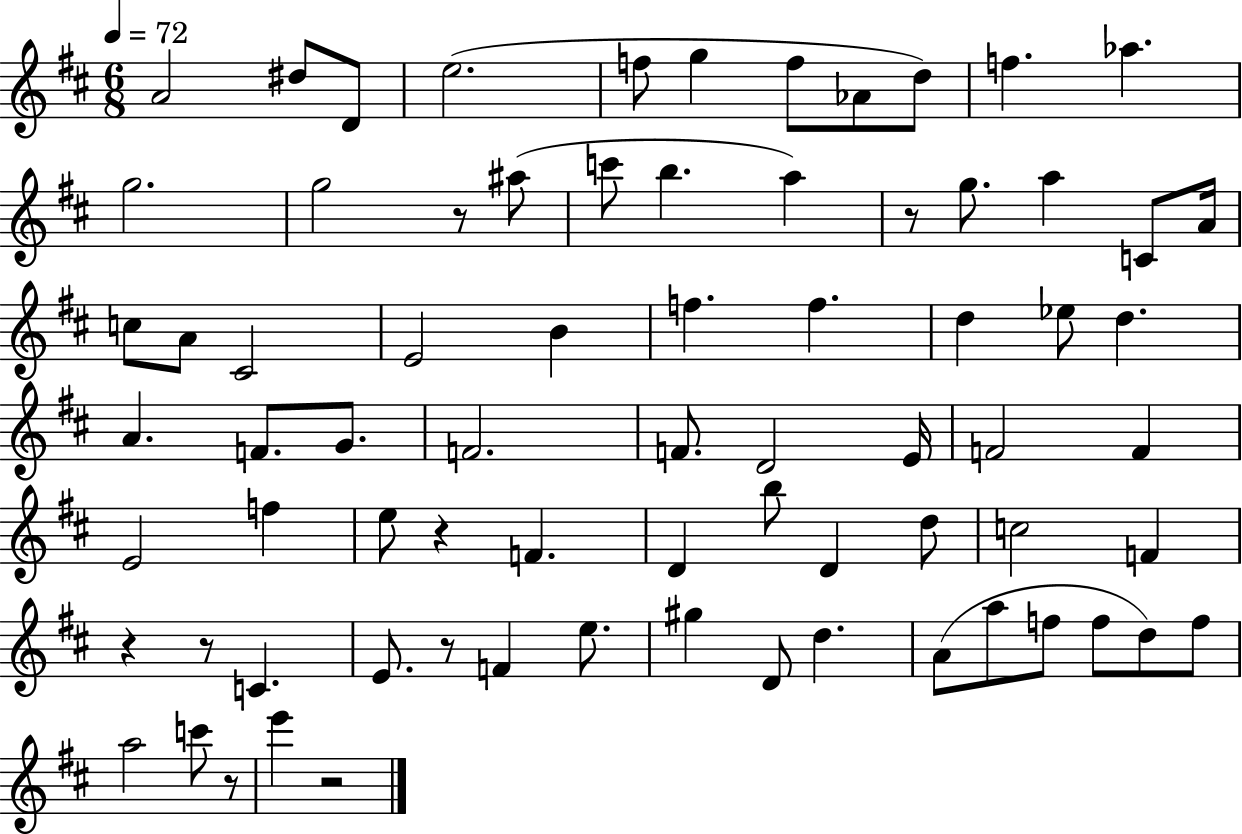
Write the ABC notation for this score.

X:1
T:
M:6/8
L:1/8
Q:1/4=72
K:D
A4 ^d =D | (e6 | =f g2 =f _A d) | =f3 _a3 |
g6 | g4 z (^a | =c' b3 a2) | z g3/2 a2 =C A/2 |
=c A ^C4 | E4 B2 | =f3 =f3 | d2 _e d3 |
A3 =F3/2 G3/2 | =F6 | =F3/2 D4 E/2 | =F4 =F2 |
E4 =f2 | e z2 =F3 | D2 b D2 d | =c4 =F2 |
z2 z =C3 | E3/2 z =F2 e3/2 | ^g2 D d3 | (A a =f =f d) =f |
a4 =c' z | e'2 z4 |]